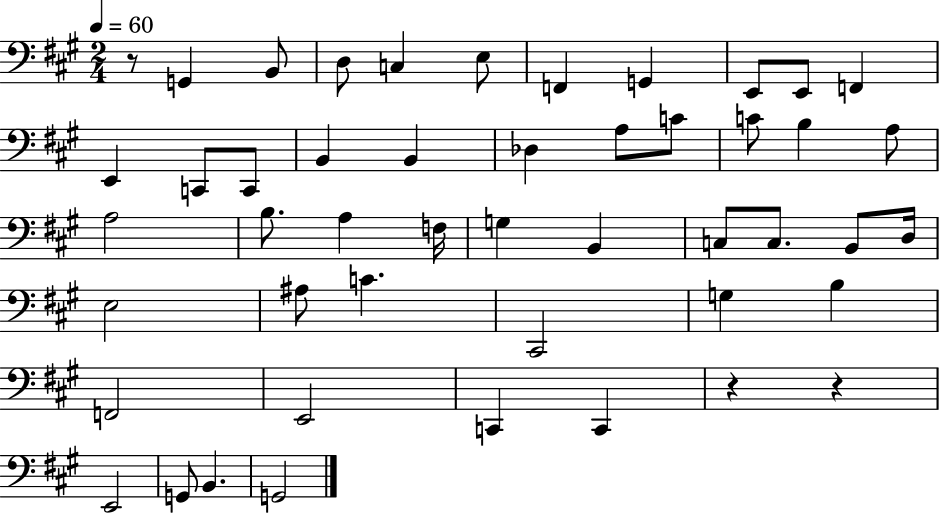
X:1
T:
M:2/4
L:1/8
Q:1/4=60
K:A clef=bass
z =G,,2 B,, | D, =C,2 E, | =F,,2 =G,,2 | E,, E,, =F,,2 |
E,,2 =C,, =C,, | B,,2 B,,2 | _D,2 A, =C | =C B,2 A, |
A,4 | B,3/2 A,2 =F,/2 | =G,2 B,,2 | =C, =C,3/2 B,, D,/2 |
E,4 | ^A, =C3 | C,,4 | =G,2 B,2 |
=F,,4 | E,,4 | =C,,2 =C,,2 | z2 z2 |
E,,4 | =G,, B,,3 | =G,,4 |]